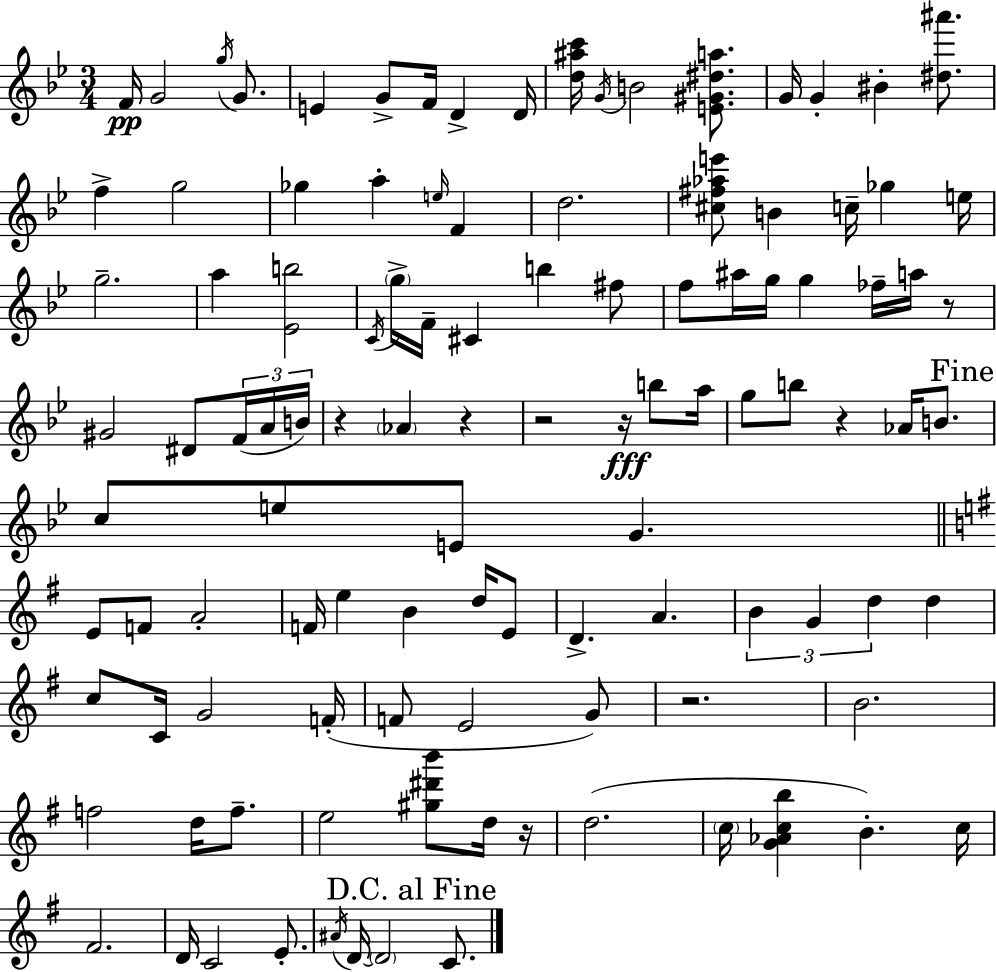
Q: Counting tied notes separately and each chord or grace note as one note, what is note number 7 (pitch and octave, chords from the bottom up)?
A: F4